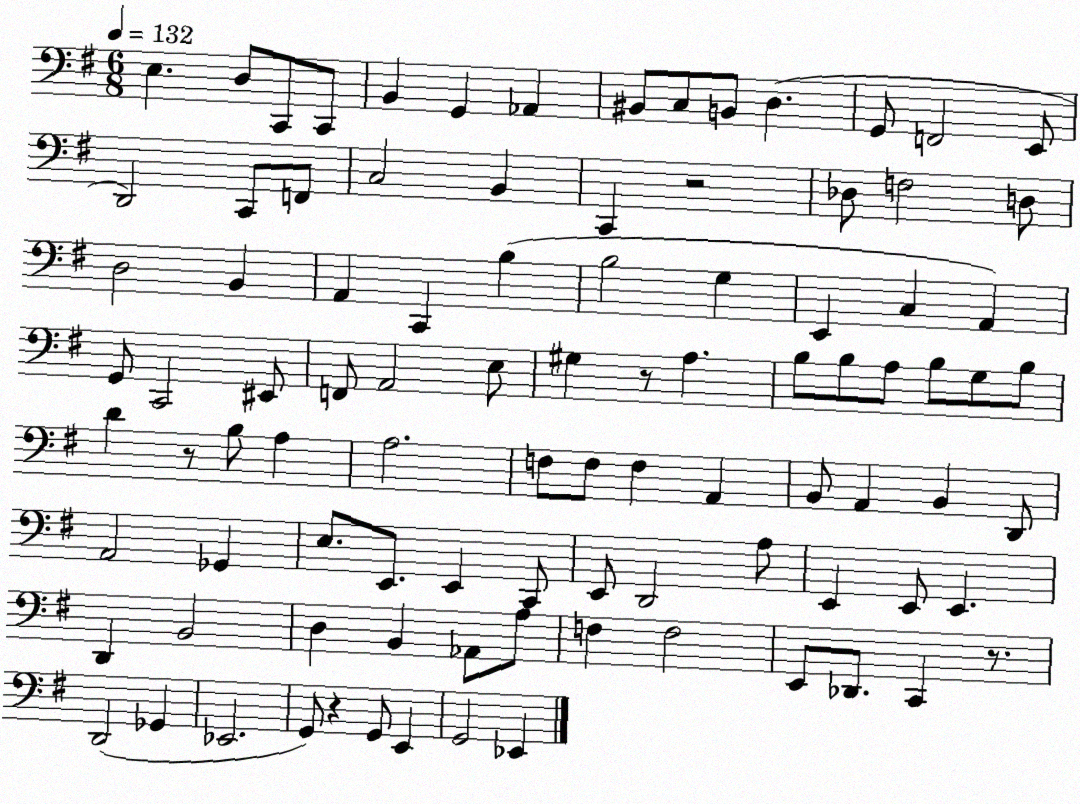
X:1
T:
M:6/8
L:1/8
Q:1/4=132
K:G clef=bass
E,3 D, C,, C,, | B,,2 G,,2 _A,,2 | ^B,, C, =B,, (D,3 | G,, =F,,4 E,, |
D,,4) C,, =F,, | C,4 B,,2 | C,,2 z4 | _D, =F,4 =D, |
D,4 B,,2 | A,,2 C,,2 (B,2 | B,4 G,2 | E,,2 C,2 A,,2) |
G,, C,,4 ^E,, | =F,, A,,4 E, | ^G,2 z A,3 | B, B, A, B, G, B, |
D2 z B, A,2 | A,6 | =F, =F, =F,2 A,,2 | B,, A,,2 B,,2 D,, |
A,,4 _G,,2 | E,3/2 E,,3/2 E,,2 C,, | E,, D,,4 A, | E,,2 E,, E,,3 |
D,,2 B,,4 | D,2 B,,2 _A,, =A, | =F,2 =F,4 | E,, _D,,3/2 C,,2 z3/2 |
(D,,4 _G,,2 | _E,,6 | G,,) z2 G,, E,,2 | G,,4 _E,,2 |]